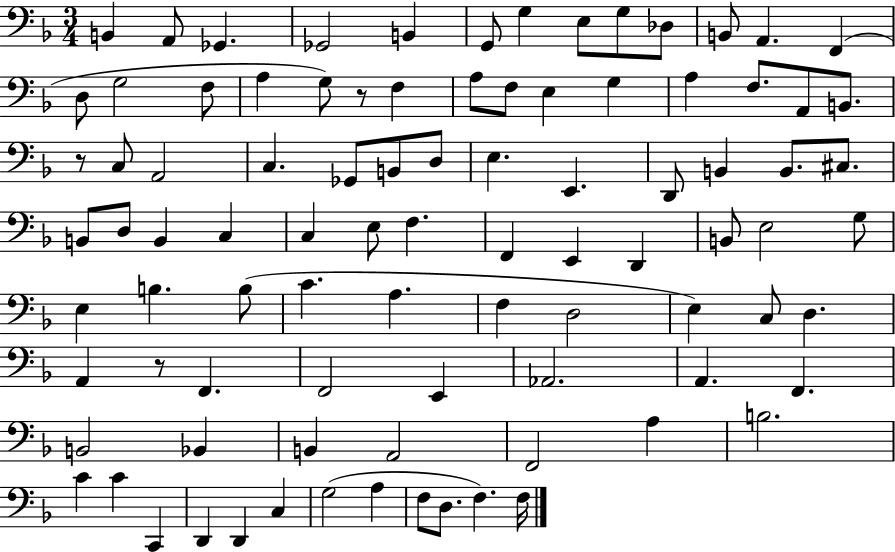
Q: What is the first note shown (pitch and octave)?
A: B2